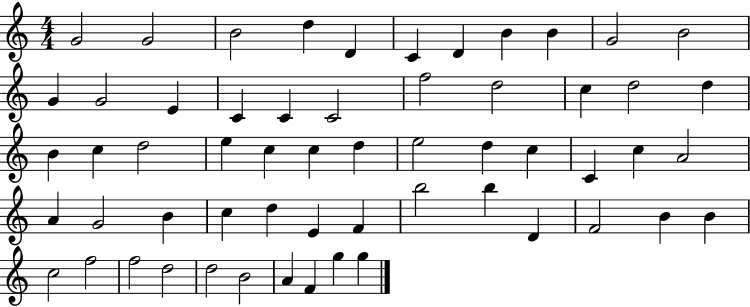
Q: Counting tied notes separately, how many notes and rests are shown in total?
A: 58